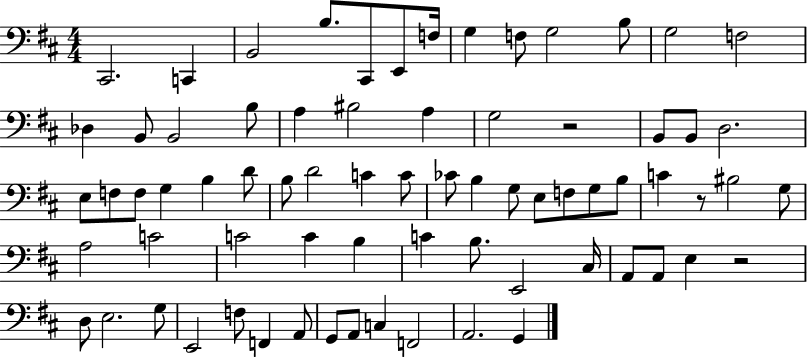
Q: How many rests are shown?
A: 3